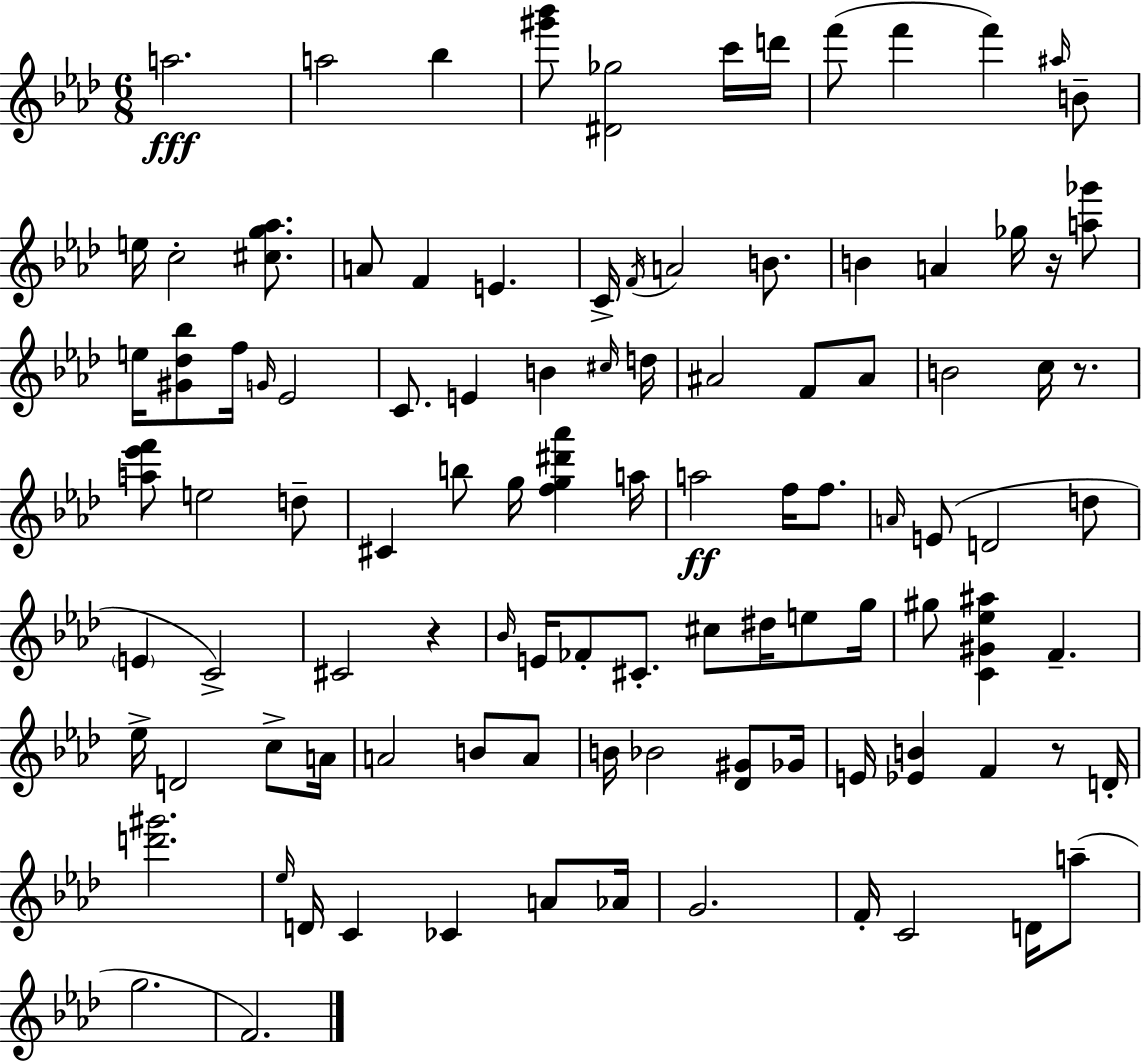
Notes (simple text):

A5/h. A5/h Bb5/q [G#6,Bb6]/e [D#4,Gb5]/h C6/s D6/s F6/e F6/q F6/q {A#5/s} B4/e E5/s C5/h [C#5,G5,Ab5]/e. A4/e F4/q E4/q. C4/s {F4/s} A4/h B4/e. B4/q A4/q Gb5/s R/s [A5,Gb6]/e E5/s [G#4,Db5,Bb5]/e F5/s {G4/s} Eb4/h C4/e. E4/q B4/q {C#5/s} D5/s A#4/h F4/e A#4/e B4/h C5/s R/e. [A5,Eb6,F6]/e E5/h D5/e C#4/q B5/e G5/s [F5,G5,D#6,Ab6]/q A5/s A5/h F5/s F5/e. {A4/s} E4/e D4/h D5/e E4/q C4/h C#4/h R/q {Bb4/s} E4/s Fb4/e C#4/e. C#5/e D#5/s E5/e G5/s G#5/e [C4,G#4,Eb5,A#5]/q F4/q. Eb5/s D4/h C5/e A4/s A4/h B4/e A4/e B4/s Bb4/h [Db4,G#4]/e Gb4/s E4/s [Eb4,B4]/q F4/q R/e D4/s [D6,G#6]/h. {Eb5/s} D4/s C4/q Cb4/q A4/e Ab4/s G4/h. F4/s C4/h D4/s A5/e G5/h. F4/h.